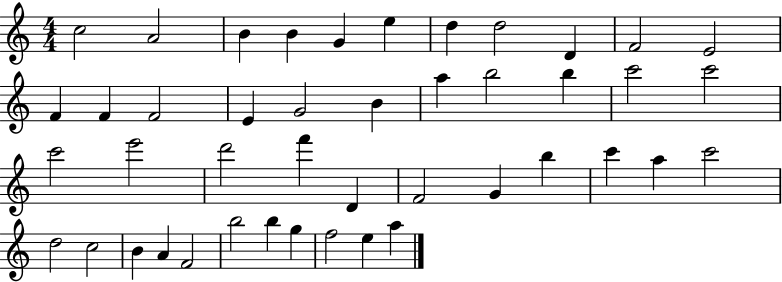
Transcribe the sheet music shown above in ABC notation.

X:1
T:
M:4/4
L:1/8
K:C
c4 A4 | B2 B2 G2 e2 | d2 d4 D2 | F4 E4 |
F2 F2 F4 | E2 G4 B2 | a2 b4 b2 | c'4 c'4 |
c'4 e'4 | d'4 f'2 D2 | F4 G2 b2 | c'2 a2 c'4 |
d4 c4 | B2 A2 F4 | b4 b2 g2 | f4 e2 a2 |]